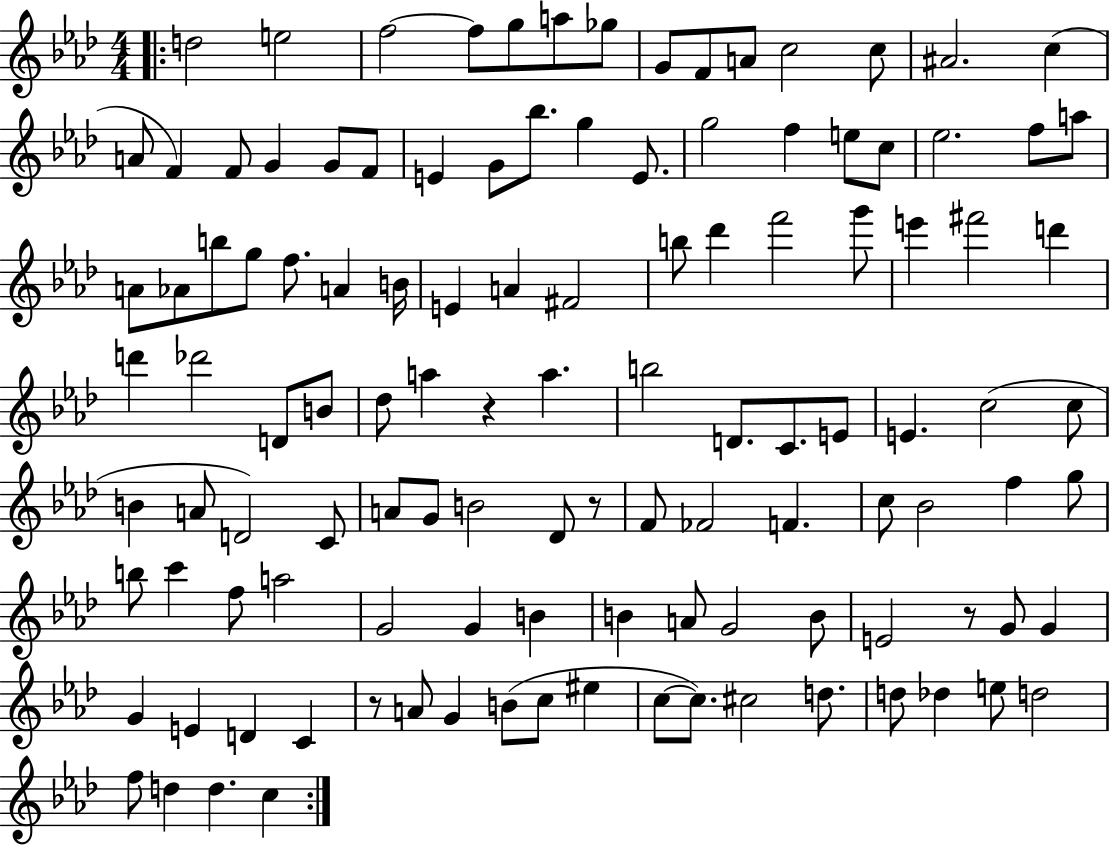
{
  \clef treble
  \numericTimeSignature
  \time 4/4
  \key aes \major
  \repeat volta 2 { \bar ".|:" d''2 e''2 | f''2~ f''8 g''8 a''8 ges''8 | g'8 f'8 a'8 c''2 c''8 | ais'2. c''4( | \break a'8 f'4) f'8 g'4 g'8 f'8 | e'4 g'8 bes''8. g''4 e'8. | g''2 f''4 e''8 c''8 | ees''2. f''8 a''8 | \break a'8 aes'8 b''8 g''8 f''8. a'4 b'16 | e'4 a'4 fis'2 | b''8 des'''4 f'''2 g'''8 | e'''4 fis'''2 d'''4 | \break d'''4 des'''2 d'8 b'8 | des''8 a''4 r4 a''4. | b''2 d'8. c'8. e'8 | e'4. c''2( c''8 | \break b'4 a'8 d'2) c'8 | a'8 g'8 b'2 des'8 r8 | f'8 fes'2 f'4. | c''8 bes'2 f''4 g''8 | \break b''8 c'''4 f''8 a''2 | g'2 g'4 b'4 | b'4 a'8 g'2 b'8 | e'2 r8 g'8 g'4 | \break g'4 e'4 d'4 c'4 | r8 a'8 g'4 b'8( c''8 eis''4 | c''8~ c''8.) cis''2 d''8. | d''8 des''4 e''8 d''2 | \break f''8 d''4 d''4. c''4 | }
}